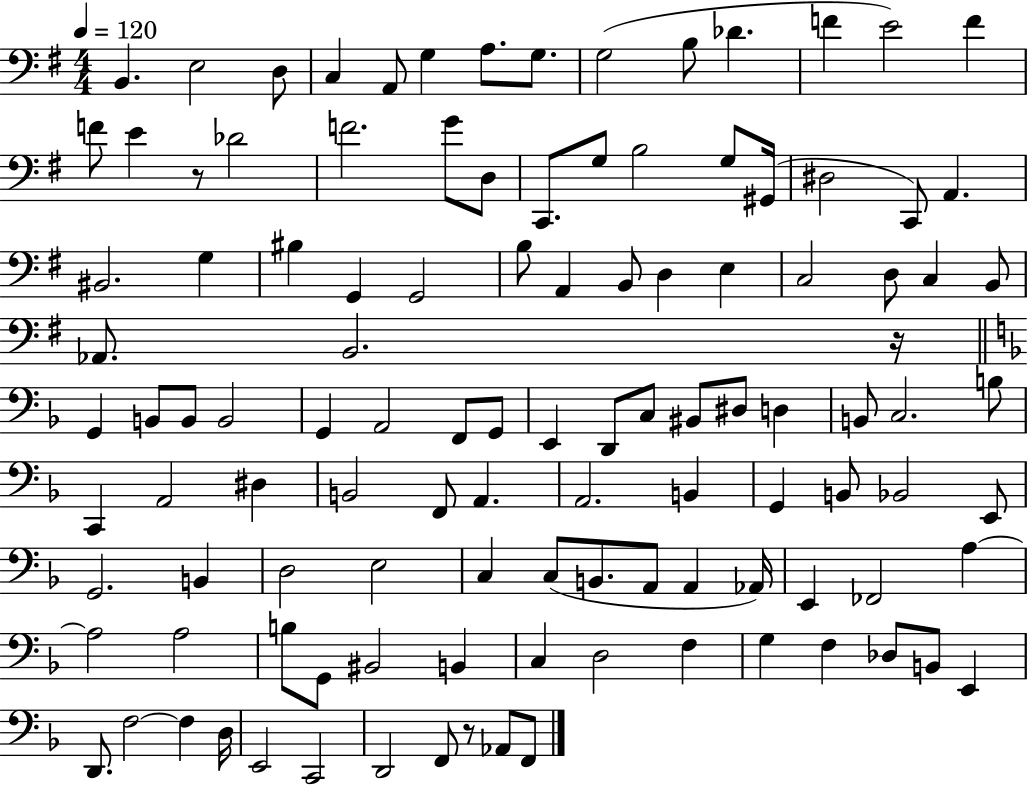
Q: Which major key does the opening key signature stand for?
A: G major